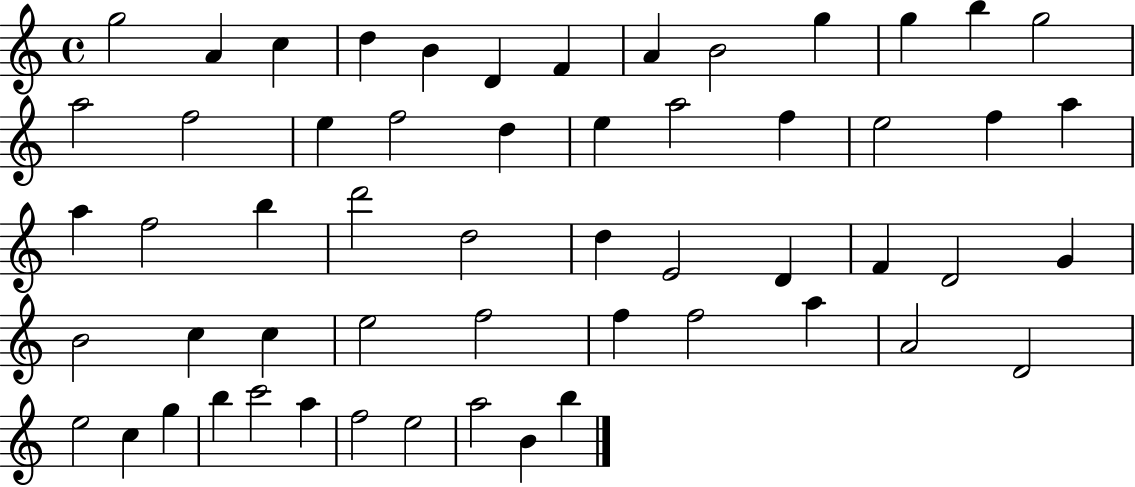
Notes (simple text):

G5/h A4/q C5/q D5/q B4/q D4/q F4/q A4/q B4/h G5/q G5/q B5/q G5/h A5/h F5/h E5/q F5/h D5/q E5/q A5/h F5/q E5/h F5/q A5/q A5/q F5/h B5/q D6/h D5/h D5/q E4/h D4/q F4/q D4/h G4/q B4/h C5/q C5/q E5/h F5/h F5/q F5/h A5/q A4/h D4/h E5/h C5/q G5/q B5/q C6/h A5/q F5/h E5/h A5/h B4/q B5/q